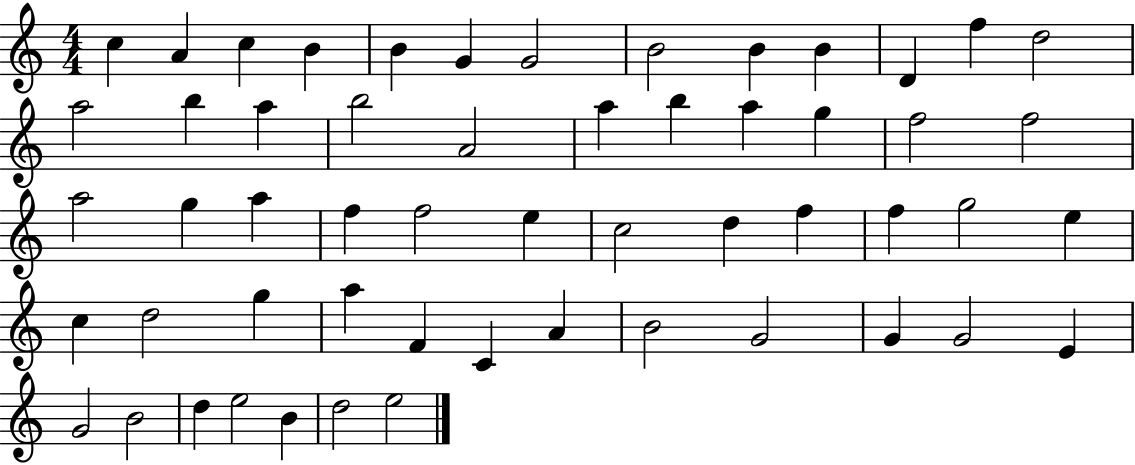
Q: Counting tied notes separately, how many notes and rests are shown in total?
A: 55